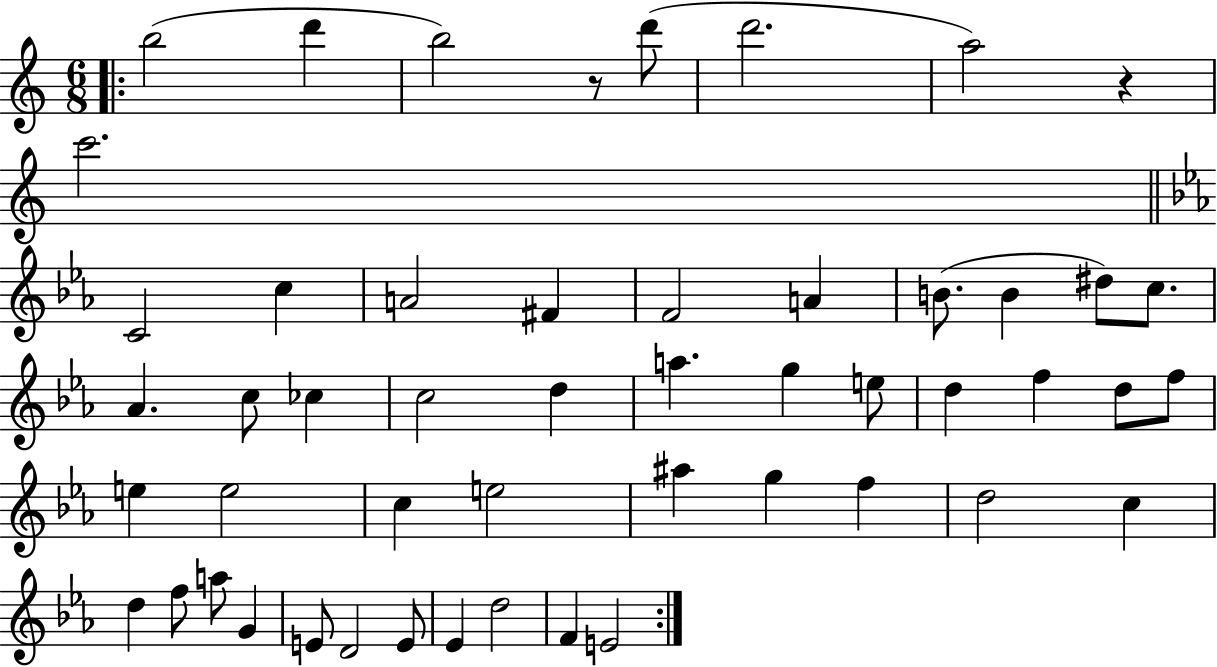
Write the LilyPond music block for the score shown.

{
  \clef treble
  \numericTimeSignature
  \time 6/8
  \key c \major
  \repeat volta 2 { \bar ".|:" b''2( d'''4 | b''2) r8 d'''8( | d'''2. | a''2) r4 | \break c'''2. | \bar "||" \break \key ees \major c'2 c''4 | a'2 fis'4 | f'2 a'4 | b'8.( b'4 dis''8) c''8. | \break aes'4. c''8 ces''4 | c''2 d''4 | a''4. g''4 e''8 | d''4 f''4 d''8 f''8 | \break e''4 e''2 | c''4 e''2 | ais''4 g''4 f''4 | d''2 c''4 | \break d''4 f''8 a''8 g'4 | e'8 d'2 e'8 | ees'4 d''2 | f'4 e'2 | \break }
}